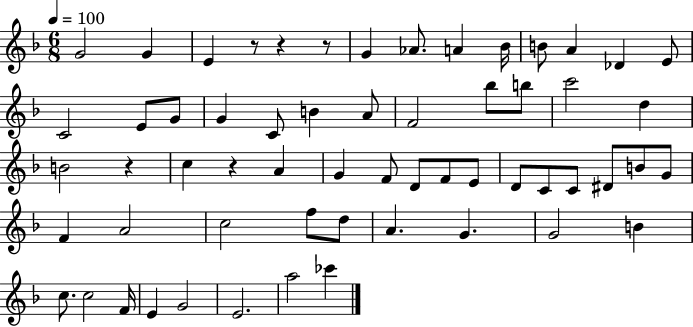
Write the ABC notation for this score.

X:1
T:
M:6/8
L:1/8
Q:1/4=100
K:F
G4 G2 | E2 z z2 z | G2 _A3/2 =A2 B/2 | =B A2 _D2 E |
C4 E G | G2 C =B2 A | F4 b =b | c'4 d2 |
=B4 z2 | c2 z2 A2 | G2 F D F E | D C C ^D =B G |
F2 A4 | c4 f d | A3 G3 | G4 =B2 |
c3/2 c4 F/2 | E2 G4 | E6 | a4 _c'2 |]